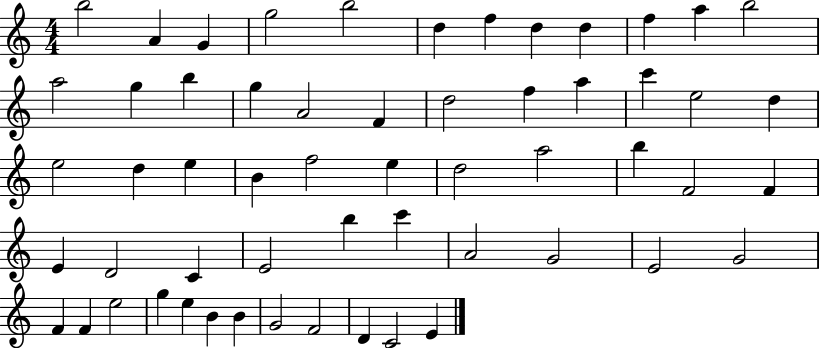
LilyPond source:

{
  \clef treble
  \numericTimeSignature
  \time 4/4
  \key c \major
  b''2 a'4 g'4 | g''2 b''2 | d''4 f''4 d''4 d''4 | f''4 a''4 b''2 | \break a''2 g''4 b''4 | g''4 a'2 f'4 | d''2 f''4 a''4 | c'''4 e''2 d''4 | \break e''2 d''4 e''4 | b'4 f''2 e''4 | d''2 a''2 | b''4 f'2 f'4 | \break e'4 d'2 c'4 | e'2 b''4 c'''4 | a'2 g'2 | e'2 g'2 | \break f'4 f'4 e''2 | g''4 e''4 b'4 b'4 | g'2 f'2 | d'4 c'2 e'4 | \break \bar "|."
}